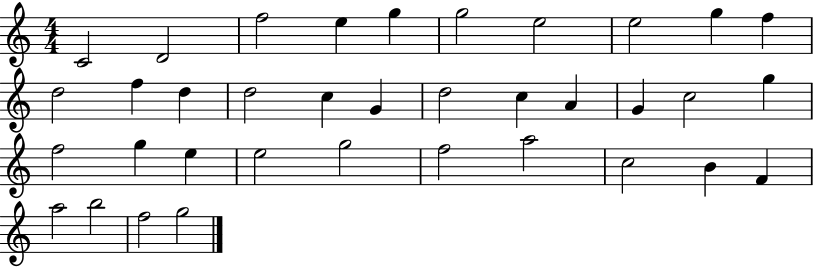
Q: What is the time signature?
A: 4/4